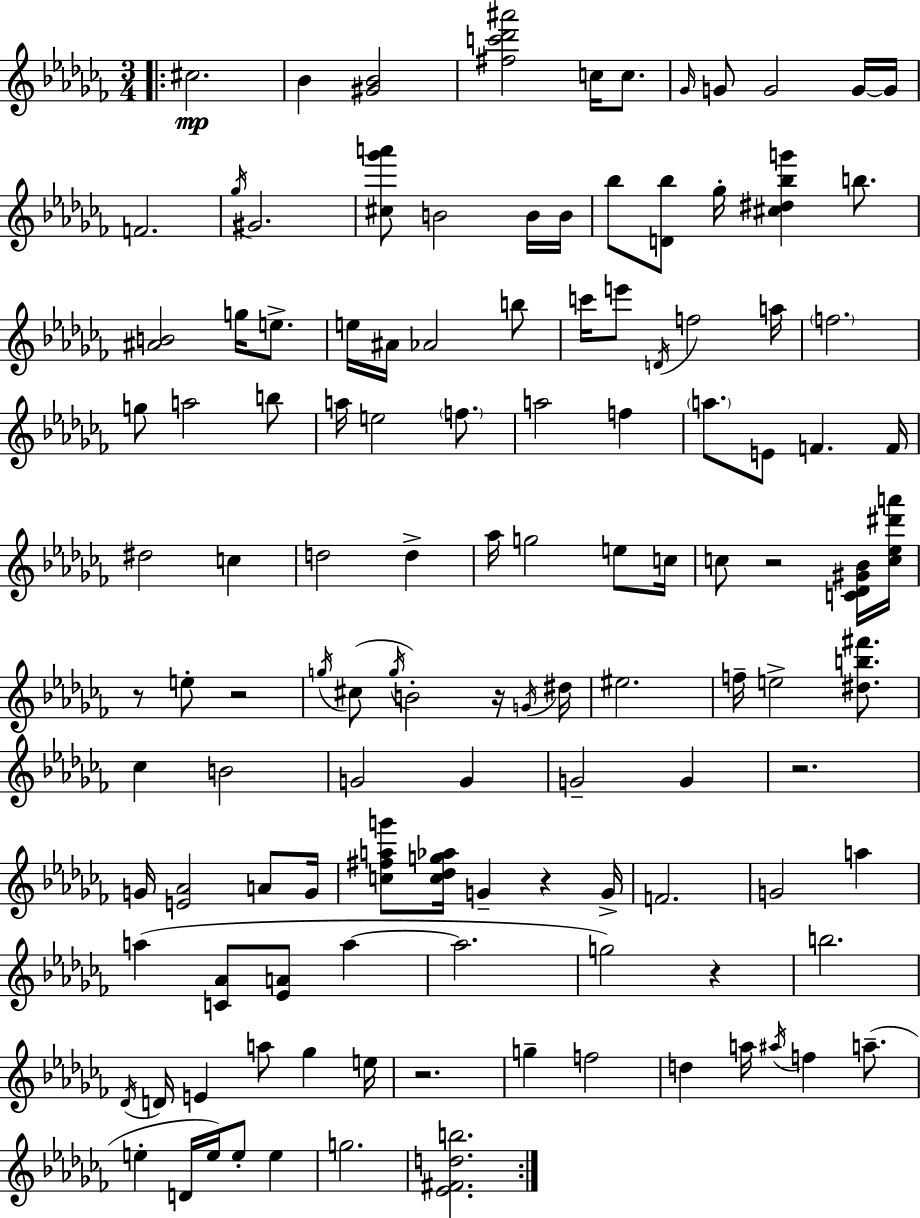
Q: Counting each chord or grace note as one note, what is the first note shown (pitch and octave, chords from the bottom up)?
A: C#5